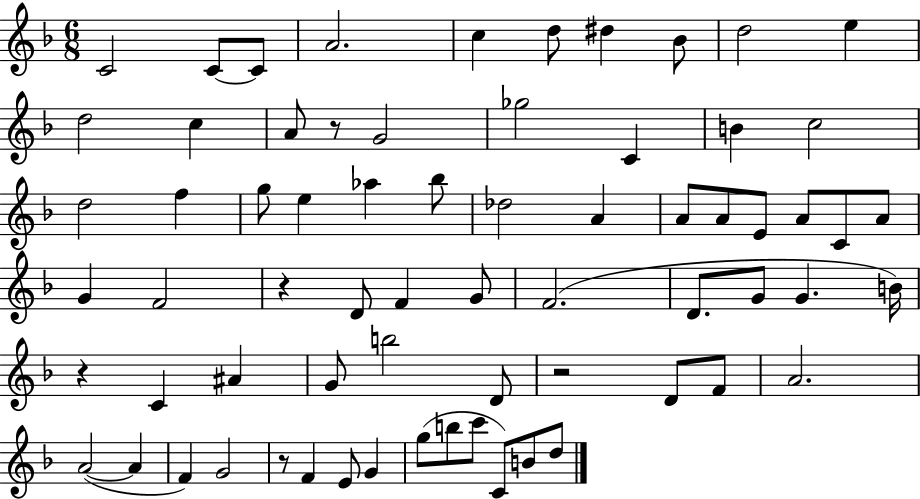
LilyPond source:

{
  \clef treble
  \numericTimeSignature
  \time 6/8
  \key f \major
  c'2 c'8~ c'8 | a'2. | c''4 d''8 dis''4 bes'8 | d''2 e''4 | \break d''2 c''4 | a'8 r8 g'2 | ges''2 c'4 | b'4 c''2 | \break d''2 f''4 | g''8 e''4 aes''4 bes''8 | des''2 a'4 | a'8 a'8 e'8 a'8 c'8 a'8 | \break g'4 f'2 | r4 d'8 f'4 g'8 | f'2.( | d'8. g'8 g'4. b'16) | \break r4 c'4 ais'4 | g'8 b''2 d'8 | r2 d'8 f'8 | a'2. | \break a'2~( a'4 | f'4) g'2 | r8 f'4 e'8 g'4 | g''8( b''8 c'''8 c'8) b'8 d''8 | \break \bar "|."
}